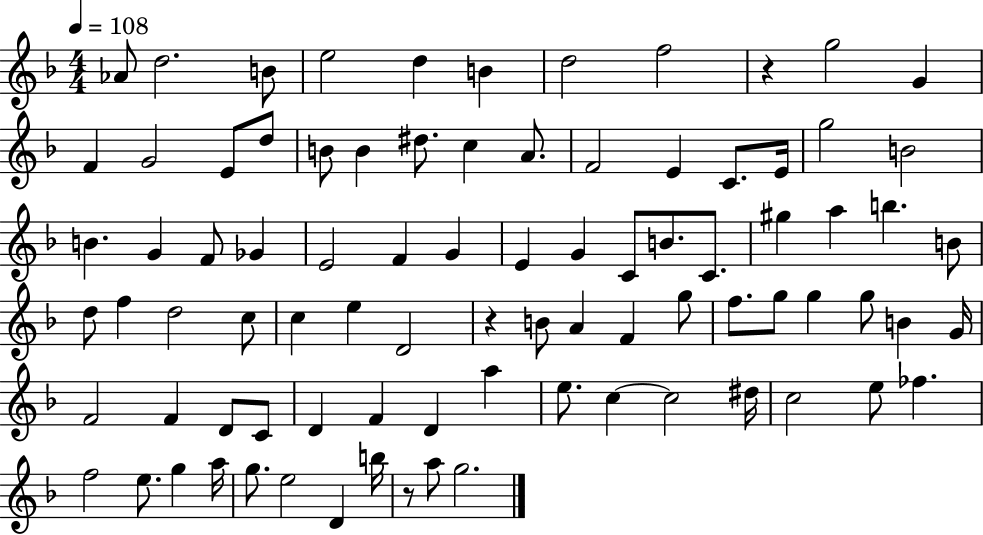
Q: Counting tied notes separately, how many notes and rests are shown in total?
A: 86